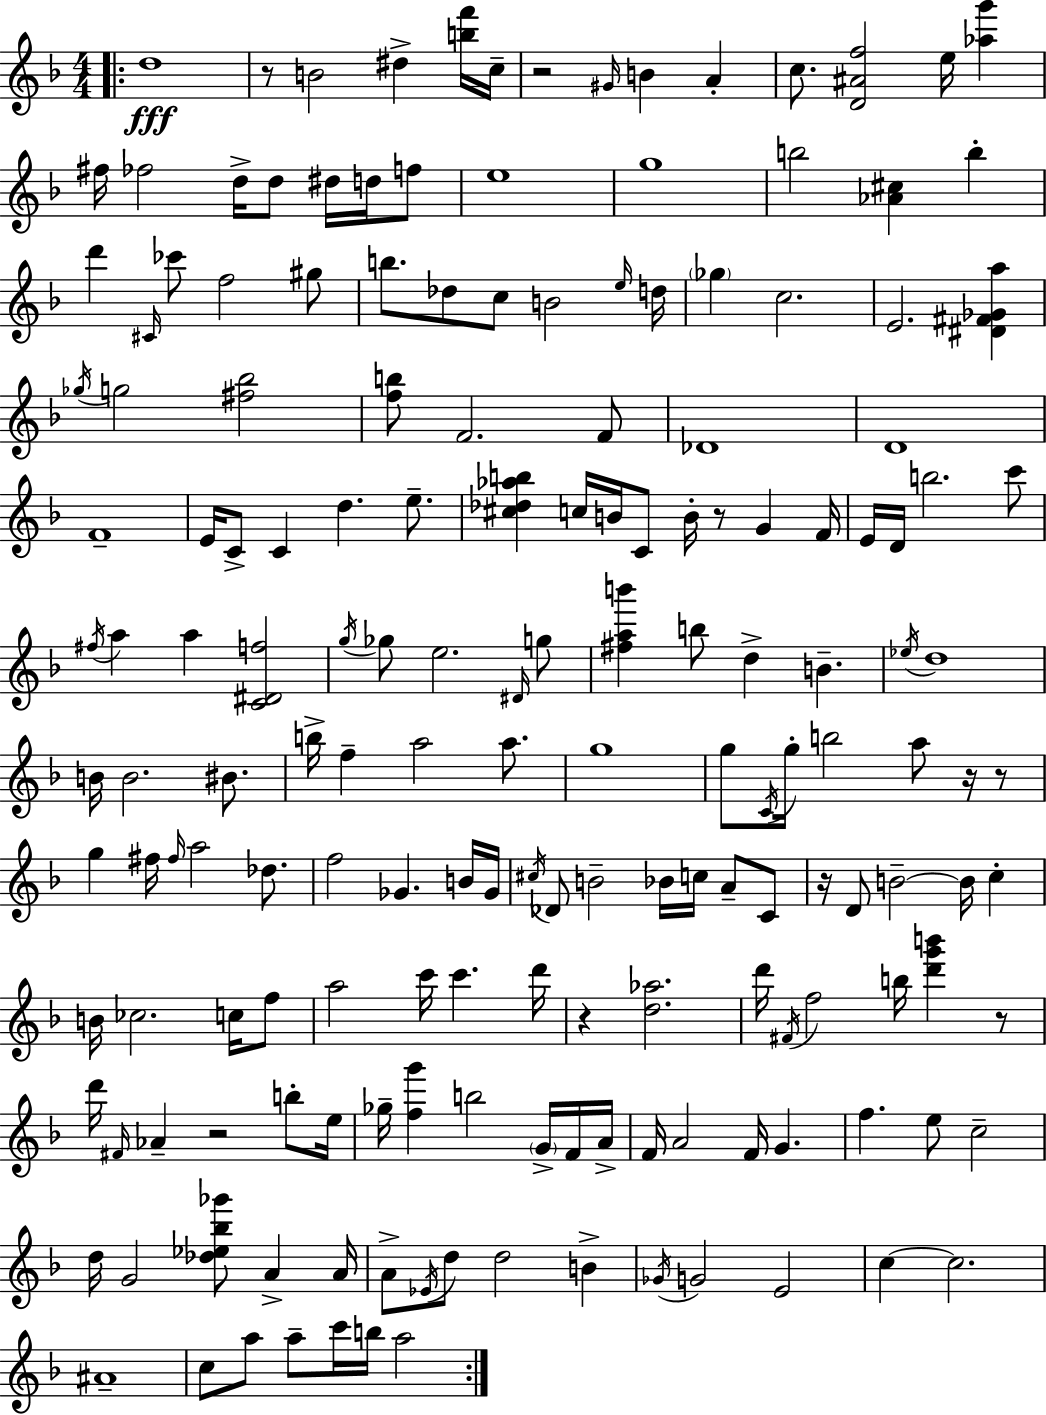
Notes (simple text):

D5/w R/e B4/h D#5/q [B5,F6]/s C5/s R/h {G#4/s} B4/q A4/q C5/e. [D4,A#4,F5]/h E5/s [Ab5,G6]/q F#5/s Fb5/h D5/s D5/e D#5/s D5/s F5/e E5/w G5/w B5/h [Ab4,C#5]/q B5/q D6/q {C#4/s} Cb6/e F5/h G#5/e B5/e. Db5/e C5/e B4/h {E5/s} D5/s Gb5/q C5/h. E4/h. [D#4,F#4,Gb4,A5]/q {Gb5/s} G5/h [F#5,Bb5]/h [F5,B5]/e F4/h. F4/e Db4/w D4/w F4/w E4/s C4/e C4/q D5/q. E5/e. [C#5,Db5,Ab5,B5]/q C5/s B4/s C4/e B4/s R/e G4/q F4/s E4/s D4/s B5/h. C6/e {F#5/s} A5/q A5/q [C4,D#4,F5]/h {G5/s} Gb5/e E5/h. {D#4/s} G5/e [F#5,A5,B6]/q B5/e D5/q B4/q. {Eb5/s} D5/w B4/s B4/h. B#4/e. B5/s F5/q A5/h A5/e. G5/w G5/e {C4/s} G5/s B5/h A5/e R/s R/e G5/q F#5/s {F#5/s} A5/h Db5/e. F5/h Gb4/q. B4/s Gb4/s {C#5/s} Db4/e B4/h Bb4/s C5/s A4/e C4/e R/s D4/e B4/h B4/s C5/q B4/s Cb5/h. C5/s F5/e A5/h C6/s C6/q. D6/s R/q [D5,Ab5]/h. D6/s {F#4/s} F5/h B5/s [D6,G6,B6]/q R/e D6/s {F#4/s} Ab4/q R/h B5/e E5/s Gb5/s [F5,G6]/q B5/h G4/s F4/s A4/s F4/s A4/h F4/s G4/q. F5/q. E5/e C5/h D5/s G4/h [Db5,Eb5,Bb5,Gb6]/e A4/q A4/s A4/e {Eb4/s} D5/e D5/h B4/q {Gb4/s} G4/h E4/h C5/q C5/h. A#4/w C5/e A5/e A5/e C6/s B5/s A5/h